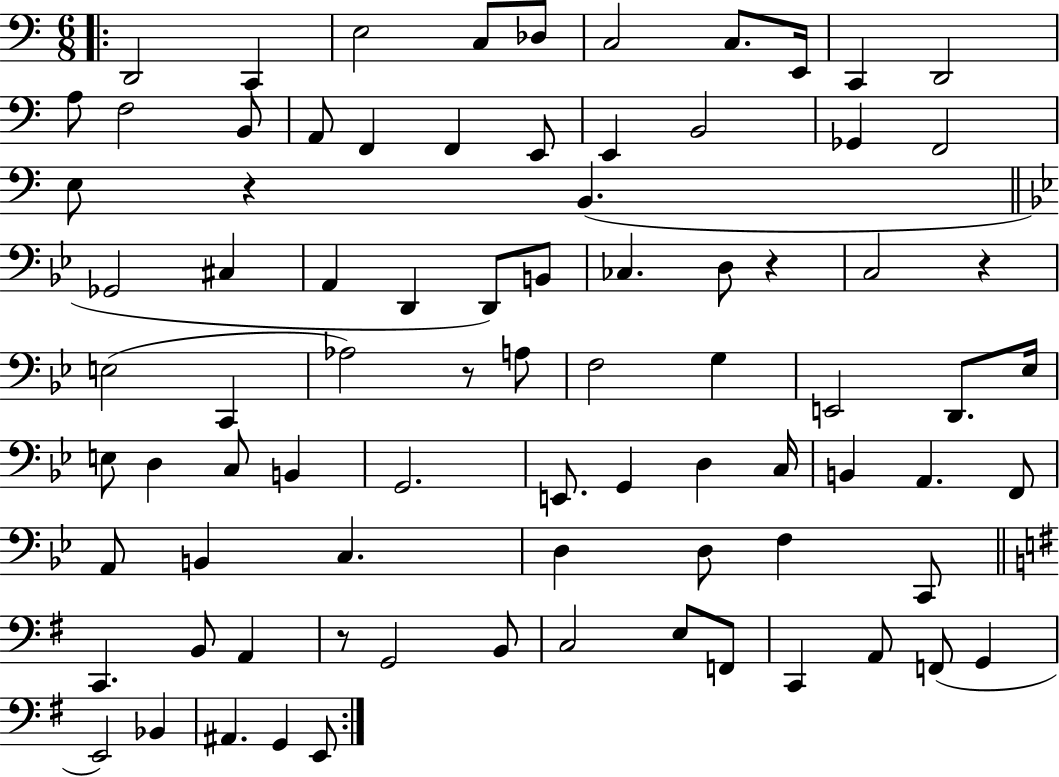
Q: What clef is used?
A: bass